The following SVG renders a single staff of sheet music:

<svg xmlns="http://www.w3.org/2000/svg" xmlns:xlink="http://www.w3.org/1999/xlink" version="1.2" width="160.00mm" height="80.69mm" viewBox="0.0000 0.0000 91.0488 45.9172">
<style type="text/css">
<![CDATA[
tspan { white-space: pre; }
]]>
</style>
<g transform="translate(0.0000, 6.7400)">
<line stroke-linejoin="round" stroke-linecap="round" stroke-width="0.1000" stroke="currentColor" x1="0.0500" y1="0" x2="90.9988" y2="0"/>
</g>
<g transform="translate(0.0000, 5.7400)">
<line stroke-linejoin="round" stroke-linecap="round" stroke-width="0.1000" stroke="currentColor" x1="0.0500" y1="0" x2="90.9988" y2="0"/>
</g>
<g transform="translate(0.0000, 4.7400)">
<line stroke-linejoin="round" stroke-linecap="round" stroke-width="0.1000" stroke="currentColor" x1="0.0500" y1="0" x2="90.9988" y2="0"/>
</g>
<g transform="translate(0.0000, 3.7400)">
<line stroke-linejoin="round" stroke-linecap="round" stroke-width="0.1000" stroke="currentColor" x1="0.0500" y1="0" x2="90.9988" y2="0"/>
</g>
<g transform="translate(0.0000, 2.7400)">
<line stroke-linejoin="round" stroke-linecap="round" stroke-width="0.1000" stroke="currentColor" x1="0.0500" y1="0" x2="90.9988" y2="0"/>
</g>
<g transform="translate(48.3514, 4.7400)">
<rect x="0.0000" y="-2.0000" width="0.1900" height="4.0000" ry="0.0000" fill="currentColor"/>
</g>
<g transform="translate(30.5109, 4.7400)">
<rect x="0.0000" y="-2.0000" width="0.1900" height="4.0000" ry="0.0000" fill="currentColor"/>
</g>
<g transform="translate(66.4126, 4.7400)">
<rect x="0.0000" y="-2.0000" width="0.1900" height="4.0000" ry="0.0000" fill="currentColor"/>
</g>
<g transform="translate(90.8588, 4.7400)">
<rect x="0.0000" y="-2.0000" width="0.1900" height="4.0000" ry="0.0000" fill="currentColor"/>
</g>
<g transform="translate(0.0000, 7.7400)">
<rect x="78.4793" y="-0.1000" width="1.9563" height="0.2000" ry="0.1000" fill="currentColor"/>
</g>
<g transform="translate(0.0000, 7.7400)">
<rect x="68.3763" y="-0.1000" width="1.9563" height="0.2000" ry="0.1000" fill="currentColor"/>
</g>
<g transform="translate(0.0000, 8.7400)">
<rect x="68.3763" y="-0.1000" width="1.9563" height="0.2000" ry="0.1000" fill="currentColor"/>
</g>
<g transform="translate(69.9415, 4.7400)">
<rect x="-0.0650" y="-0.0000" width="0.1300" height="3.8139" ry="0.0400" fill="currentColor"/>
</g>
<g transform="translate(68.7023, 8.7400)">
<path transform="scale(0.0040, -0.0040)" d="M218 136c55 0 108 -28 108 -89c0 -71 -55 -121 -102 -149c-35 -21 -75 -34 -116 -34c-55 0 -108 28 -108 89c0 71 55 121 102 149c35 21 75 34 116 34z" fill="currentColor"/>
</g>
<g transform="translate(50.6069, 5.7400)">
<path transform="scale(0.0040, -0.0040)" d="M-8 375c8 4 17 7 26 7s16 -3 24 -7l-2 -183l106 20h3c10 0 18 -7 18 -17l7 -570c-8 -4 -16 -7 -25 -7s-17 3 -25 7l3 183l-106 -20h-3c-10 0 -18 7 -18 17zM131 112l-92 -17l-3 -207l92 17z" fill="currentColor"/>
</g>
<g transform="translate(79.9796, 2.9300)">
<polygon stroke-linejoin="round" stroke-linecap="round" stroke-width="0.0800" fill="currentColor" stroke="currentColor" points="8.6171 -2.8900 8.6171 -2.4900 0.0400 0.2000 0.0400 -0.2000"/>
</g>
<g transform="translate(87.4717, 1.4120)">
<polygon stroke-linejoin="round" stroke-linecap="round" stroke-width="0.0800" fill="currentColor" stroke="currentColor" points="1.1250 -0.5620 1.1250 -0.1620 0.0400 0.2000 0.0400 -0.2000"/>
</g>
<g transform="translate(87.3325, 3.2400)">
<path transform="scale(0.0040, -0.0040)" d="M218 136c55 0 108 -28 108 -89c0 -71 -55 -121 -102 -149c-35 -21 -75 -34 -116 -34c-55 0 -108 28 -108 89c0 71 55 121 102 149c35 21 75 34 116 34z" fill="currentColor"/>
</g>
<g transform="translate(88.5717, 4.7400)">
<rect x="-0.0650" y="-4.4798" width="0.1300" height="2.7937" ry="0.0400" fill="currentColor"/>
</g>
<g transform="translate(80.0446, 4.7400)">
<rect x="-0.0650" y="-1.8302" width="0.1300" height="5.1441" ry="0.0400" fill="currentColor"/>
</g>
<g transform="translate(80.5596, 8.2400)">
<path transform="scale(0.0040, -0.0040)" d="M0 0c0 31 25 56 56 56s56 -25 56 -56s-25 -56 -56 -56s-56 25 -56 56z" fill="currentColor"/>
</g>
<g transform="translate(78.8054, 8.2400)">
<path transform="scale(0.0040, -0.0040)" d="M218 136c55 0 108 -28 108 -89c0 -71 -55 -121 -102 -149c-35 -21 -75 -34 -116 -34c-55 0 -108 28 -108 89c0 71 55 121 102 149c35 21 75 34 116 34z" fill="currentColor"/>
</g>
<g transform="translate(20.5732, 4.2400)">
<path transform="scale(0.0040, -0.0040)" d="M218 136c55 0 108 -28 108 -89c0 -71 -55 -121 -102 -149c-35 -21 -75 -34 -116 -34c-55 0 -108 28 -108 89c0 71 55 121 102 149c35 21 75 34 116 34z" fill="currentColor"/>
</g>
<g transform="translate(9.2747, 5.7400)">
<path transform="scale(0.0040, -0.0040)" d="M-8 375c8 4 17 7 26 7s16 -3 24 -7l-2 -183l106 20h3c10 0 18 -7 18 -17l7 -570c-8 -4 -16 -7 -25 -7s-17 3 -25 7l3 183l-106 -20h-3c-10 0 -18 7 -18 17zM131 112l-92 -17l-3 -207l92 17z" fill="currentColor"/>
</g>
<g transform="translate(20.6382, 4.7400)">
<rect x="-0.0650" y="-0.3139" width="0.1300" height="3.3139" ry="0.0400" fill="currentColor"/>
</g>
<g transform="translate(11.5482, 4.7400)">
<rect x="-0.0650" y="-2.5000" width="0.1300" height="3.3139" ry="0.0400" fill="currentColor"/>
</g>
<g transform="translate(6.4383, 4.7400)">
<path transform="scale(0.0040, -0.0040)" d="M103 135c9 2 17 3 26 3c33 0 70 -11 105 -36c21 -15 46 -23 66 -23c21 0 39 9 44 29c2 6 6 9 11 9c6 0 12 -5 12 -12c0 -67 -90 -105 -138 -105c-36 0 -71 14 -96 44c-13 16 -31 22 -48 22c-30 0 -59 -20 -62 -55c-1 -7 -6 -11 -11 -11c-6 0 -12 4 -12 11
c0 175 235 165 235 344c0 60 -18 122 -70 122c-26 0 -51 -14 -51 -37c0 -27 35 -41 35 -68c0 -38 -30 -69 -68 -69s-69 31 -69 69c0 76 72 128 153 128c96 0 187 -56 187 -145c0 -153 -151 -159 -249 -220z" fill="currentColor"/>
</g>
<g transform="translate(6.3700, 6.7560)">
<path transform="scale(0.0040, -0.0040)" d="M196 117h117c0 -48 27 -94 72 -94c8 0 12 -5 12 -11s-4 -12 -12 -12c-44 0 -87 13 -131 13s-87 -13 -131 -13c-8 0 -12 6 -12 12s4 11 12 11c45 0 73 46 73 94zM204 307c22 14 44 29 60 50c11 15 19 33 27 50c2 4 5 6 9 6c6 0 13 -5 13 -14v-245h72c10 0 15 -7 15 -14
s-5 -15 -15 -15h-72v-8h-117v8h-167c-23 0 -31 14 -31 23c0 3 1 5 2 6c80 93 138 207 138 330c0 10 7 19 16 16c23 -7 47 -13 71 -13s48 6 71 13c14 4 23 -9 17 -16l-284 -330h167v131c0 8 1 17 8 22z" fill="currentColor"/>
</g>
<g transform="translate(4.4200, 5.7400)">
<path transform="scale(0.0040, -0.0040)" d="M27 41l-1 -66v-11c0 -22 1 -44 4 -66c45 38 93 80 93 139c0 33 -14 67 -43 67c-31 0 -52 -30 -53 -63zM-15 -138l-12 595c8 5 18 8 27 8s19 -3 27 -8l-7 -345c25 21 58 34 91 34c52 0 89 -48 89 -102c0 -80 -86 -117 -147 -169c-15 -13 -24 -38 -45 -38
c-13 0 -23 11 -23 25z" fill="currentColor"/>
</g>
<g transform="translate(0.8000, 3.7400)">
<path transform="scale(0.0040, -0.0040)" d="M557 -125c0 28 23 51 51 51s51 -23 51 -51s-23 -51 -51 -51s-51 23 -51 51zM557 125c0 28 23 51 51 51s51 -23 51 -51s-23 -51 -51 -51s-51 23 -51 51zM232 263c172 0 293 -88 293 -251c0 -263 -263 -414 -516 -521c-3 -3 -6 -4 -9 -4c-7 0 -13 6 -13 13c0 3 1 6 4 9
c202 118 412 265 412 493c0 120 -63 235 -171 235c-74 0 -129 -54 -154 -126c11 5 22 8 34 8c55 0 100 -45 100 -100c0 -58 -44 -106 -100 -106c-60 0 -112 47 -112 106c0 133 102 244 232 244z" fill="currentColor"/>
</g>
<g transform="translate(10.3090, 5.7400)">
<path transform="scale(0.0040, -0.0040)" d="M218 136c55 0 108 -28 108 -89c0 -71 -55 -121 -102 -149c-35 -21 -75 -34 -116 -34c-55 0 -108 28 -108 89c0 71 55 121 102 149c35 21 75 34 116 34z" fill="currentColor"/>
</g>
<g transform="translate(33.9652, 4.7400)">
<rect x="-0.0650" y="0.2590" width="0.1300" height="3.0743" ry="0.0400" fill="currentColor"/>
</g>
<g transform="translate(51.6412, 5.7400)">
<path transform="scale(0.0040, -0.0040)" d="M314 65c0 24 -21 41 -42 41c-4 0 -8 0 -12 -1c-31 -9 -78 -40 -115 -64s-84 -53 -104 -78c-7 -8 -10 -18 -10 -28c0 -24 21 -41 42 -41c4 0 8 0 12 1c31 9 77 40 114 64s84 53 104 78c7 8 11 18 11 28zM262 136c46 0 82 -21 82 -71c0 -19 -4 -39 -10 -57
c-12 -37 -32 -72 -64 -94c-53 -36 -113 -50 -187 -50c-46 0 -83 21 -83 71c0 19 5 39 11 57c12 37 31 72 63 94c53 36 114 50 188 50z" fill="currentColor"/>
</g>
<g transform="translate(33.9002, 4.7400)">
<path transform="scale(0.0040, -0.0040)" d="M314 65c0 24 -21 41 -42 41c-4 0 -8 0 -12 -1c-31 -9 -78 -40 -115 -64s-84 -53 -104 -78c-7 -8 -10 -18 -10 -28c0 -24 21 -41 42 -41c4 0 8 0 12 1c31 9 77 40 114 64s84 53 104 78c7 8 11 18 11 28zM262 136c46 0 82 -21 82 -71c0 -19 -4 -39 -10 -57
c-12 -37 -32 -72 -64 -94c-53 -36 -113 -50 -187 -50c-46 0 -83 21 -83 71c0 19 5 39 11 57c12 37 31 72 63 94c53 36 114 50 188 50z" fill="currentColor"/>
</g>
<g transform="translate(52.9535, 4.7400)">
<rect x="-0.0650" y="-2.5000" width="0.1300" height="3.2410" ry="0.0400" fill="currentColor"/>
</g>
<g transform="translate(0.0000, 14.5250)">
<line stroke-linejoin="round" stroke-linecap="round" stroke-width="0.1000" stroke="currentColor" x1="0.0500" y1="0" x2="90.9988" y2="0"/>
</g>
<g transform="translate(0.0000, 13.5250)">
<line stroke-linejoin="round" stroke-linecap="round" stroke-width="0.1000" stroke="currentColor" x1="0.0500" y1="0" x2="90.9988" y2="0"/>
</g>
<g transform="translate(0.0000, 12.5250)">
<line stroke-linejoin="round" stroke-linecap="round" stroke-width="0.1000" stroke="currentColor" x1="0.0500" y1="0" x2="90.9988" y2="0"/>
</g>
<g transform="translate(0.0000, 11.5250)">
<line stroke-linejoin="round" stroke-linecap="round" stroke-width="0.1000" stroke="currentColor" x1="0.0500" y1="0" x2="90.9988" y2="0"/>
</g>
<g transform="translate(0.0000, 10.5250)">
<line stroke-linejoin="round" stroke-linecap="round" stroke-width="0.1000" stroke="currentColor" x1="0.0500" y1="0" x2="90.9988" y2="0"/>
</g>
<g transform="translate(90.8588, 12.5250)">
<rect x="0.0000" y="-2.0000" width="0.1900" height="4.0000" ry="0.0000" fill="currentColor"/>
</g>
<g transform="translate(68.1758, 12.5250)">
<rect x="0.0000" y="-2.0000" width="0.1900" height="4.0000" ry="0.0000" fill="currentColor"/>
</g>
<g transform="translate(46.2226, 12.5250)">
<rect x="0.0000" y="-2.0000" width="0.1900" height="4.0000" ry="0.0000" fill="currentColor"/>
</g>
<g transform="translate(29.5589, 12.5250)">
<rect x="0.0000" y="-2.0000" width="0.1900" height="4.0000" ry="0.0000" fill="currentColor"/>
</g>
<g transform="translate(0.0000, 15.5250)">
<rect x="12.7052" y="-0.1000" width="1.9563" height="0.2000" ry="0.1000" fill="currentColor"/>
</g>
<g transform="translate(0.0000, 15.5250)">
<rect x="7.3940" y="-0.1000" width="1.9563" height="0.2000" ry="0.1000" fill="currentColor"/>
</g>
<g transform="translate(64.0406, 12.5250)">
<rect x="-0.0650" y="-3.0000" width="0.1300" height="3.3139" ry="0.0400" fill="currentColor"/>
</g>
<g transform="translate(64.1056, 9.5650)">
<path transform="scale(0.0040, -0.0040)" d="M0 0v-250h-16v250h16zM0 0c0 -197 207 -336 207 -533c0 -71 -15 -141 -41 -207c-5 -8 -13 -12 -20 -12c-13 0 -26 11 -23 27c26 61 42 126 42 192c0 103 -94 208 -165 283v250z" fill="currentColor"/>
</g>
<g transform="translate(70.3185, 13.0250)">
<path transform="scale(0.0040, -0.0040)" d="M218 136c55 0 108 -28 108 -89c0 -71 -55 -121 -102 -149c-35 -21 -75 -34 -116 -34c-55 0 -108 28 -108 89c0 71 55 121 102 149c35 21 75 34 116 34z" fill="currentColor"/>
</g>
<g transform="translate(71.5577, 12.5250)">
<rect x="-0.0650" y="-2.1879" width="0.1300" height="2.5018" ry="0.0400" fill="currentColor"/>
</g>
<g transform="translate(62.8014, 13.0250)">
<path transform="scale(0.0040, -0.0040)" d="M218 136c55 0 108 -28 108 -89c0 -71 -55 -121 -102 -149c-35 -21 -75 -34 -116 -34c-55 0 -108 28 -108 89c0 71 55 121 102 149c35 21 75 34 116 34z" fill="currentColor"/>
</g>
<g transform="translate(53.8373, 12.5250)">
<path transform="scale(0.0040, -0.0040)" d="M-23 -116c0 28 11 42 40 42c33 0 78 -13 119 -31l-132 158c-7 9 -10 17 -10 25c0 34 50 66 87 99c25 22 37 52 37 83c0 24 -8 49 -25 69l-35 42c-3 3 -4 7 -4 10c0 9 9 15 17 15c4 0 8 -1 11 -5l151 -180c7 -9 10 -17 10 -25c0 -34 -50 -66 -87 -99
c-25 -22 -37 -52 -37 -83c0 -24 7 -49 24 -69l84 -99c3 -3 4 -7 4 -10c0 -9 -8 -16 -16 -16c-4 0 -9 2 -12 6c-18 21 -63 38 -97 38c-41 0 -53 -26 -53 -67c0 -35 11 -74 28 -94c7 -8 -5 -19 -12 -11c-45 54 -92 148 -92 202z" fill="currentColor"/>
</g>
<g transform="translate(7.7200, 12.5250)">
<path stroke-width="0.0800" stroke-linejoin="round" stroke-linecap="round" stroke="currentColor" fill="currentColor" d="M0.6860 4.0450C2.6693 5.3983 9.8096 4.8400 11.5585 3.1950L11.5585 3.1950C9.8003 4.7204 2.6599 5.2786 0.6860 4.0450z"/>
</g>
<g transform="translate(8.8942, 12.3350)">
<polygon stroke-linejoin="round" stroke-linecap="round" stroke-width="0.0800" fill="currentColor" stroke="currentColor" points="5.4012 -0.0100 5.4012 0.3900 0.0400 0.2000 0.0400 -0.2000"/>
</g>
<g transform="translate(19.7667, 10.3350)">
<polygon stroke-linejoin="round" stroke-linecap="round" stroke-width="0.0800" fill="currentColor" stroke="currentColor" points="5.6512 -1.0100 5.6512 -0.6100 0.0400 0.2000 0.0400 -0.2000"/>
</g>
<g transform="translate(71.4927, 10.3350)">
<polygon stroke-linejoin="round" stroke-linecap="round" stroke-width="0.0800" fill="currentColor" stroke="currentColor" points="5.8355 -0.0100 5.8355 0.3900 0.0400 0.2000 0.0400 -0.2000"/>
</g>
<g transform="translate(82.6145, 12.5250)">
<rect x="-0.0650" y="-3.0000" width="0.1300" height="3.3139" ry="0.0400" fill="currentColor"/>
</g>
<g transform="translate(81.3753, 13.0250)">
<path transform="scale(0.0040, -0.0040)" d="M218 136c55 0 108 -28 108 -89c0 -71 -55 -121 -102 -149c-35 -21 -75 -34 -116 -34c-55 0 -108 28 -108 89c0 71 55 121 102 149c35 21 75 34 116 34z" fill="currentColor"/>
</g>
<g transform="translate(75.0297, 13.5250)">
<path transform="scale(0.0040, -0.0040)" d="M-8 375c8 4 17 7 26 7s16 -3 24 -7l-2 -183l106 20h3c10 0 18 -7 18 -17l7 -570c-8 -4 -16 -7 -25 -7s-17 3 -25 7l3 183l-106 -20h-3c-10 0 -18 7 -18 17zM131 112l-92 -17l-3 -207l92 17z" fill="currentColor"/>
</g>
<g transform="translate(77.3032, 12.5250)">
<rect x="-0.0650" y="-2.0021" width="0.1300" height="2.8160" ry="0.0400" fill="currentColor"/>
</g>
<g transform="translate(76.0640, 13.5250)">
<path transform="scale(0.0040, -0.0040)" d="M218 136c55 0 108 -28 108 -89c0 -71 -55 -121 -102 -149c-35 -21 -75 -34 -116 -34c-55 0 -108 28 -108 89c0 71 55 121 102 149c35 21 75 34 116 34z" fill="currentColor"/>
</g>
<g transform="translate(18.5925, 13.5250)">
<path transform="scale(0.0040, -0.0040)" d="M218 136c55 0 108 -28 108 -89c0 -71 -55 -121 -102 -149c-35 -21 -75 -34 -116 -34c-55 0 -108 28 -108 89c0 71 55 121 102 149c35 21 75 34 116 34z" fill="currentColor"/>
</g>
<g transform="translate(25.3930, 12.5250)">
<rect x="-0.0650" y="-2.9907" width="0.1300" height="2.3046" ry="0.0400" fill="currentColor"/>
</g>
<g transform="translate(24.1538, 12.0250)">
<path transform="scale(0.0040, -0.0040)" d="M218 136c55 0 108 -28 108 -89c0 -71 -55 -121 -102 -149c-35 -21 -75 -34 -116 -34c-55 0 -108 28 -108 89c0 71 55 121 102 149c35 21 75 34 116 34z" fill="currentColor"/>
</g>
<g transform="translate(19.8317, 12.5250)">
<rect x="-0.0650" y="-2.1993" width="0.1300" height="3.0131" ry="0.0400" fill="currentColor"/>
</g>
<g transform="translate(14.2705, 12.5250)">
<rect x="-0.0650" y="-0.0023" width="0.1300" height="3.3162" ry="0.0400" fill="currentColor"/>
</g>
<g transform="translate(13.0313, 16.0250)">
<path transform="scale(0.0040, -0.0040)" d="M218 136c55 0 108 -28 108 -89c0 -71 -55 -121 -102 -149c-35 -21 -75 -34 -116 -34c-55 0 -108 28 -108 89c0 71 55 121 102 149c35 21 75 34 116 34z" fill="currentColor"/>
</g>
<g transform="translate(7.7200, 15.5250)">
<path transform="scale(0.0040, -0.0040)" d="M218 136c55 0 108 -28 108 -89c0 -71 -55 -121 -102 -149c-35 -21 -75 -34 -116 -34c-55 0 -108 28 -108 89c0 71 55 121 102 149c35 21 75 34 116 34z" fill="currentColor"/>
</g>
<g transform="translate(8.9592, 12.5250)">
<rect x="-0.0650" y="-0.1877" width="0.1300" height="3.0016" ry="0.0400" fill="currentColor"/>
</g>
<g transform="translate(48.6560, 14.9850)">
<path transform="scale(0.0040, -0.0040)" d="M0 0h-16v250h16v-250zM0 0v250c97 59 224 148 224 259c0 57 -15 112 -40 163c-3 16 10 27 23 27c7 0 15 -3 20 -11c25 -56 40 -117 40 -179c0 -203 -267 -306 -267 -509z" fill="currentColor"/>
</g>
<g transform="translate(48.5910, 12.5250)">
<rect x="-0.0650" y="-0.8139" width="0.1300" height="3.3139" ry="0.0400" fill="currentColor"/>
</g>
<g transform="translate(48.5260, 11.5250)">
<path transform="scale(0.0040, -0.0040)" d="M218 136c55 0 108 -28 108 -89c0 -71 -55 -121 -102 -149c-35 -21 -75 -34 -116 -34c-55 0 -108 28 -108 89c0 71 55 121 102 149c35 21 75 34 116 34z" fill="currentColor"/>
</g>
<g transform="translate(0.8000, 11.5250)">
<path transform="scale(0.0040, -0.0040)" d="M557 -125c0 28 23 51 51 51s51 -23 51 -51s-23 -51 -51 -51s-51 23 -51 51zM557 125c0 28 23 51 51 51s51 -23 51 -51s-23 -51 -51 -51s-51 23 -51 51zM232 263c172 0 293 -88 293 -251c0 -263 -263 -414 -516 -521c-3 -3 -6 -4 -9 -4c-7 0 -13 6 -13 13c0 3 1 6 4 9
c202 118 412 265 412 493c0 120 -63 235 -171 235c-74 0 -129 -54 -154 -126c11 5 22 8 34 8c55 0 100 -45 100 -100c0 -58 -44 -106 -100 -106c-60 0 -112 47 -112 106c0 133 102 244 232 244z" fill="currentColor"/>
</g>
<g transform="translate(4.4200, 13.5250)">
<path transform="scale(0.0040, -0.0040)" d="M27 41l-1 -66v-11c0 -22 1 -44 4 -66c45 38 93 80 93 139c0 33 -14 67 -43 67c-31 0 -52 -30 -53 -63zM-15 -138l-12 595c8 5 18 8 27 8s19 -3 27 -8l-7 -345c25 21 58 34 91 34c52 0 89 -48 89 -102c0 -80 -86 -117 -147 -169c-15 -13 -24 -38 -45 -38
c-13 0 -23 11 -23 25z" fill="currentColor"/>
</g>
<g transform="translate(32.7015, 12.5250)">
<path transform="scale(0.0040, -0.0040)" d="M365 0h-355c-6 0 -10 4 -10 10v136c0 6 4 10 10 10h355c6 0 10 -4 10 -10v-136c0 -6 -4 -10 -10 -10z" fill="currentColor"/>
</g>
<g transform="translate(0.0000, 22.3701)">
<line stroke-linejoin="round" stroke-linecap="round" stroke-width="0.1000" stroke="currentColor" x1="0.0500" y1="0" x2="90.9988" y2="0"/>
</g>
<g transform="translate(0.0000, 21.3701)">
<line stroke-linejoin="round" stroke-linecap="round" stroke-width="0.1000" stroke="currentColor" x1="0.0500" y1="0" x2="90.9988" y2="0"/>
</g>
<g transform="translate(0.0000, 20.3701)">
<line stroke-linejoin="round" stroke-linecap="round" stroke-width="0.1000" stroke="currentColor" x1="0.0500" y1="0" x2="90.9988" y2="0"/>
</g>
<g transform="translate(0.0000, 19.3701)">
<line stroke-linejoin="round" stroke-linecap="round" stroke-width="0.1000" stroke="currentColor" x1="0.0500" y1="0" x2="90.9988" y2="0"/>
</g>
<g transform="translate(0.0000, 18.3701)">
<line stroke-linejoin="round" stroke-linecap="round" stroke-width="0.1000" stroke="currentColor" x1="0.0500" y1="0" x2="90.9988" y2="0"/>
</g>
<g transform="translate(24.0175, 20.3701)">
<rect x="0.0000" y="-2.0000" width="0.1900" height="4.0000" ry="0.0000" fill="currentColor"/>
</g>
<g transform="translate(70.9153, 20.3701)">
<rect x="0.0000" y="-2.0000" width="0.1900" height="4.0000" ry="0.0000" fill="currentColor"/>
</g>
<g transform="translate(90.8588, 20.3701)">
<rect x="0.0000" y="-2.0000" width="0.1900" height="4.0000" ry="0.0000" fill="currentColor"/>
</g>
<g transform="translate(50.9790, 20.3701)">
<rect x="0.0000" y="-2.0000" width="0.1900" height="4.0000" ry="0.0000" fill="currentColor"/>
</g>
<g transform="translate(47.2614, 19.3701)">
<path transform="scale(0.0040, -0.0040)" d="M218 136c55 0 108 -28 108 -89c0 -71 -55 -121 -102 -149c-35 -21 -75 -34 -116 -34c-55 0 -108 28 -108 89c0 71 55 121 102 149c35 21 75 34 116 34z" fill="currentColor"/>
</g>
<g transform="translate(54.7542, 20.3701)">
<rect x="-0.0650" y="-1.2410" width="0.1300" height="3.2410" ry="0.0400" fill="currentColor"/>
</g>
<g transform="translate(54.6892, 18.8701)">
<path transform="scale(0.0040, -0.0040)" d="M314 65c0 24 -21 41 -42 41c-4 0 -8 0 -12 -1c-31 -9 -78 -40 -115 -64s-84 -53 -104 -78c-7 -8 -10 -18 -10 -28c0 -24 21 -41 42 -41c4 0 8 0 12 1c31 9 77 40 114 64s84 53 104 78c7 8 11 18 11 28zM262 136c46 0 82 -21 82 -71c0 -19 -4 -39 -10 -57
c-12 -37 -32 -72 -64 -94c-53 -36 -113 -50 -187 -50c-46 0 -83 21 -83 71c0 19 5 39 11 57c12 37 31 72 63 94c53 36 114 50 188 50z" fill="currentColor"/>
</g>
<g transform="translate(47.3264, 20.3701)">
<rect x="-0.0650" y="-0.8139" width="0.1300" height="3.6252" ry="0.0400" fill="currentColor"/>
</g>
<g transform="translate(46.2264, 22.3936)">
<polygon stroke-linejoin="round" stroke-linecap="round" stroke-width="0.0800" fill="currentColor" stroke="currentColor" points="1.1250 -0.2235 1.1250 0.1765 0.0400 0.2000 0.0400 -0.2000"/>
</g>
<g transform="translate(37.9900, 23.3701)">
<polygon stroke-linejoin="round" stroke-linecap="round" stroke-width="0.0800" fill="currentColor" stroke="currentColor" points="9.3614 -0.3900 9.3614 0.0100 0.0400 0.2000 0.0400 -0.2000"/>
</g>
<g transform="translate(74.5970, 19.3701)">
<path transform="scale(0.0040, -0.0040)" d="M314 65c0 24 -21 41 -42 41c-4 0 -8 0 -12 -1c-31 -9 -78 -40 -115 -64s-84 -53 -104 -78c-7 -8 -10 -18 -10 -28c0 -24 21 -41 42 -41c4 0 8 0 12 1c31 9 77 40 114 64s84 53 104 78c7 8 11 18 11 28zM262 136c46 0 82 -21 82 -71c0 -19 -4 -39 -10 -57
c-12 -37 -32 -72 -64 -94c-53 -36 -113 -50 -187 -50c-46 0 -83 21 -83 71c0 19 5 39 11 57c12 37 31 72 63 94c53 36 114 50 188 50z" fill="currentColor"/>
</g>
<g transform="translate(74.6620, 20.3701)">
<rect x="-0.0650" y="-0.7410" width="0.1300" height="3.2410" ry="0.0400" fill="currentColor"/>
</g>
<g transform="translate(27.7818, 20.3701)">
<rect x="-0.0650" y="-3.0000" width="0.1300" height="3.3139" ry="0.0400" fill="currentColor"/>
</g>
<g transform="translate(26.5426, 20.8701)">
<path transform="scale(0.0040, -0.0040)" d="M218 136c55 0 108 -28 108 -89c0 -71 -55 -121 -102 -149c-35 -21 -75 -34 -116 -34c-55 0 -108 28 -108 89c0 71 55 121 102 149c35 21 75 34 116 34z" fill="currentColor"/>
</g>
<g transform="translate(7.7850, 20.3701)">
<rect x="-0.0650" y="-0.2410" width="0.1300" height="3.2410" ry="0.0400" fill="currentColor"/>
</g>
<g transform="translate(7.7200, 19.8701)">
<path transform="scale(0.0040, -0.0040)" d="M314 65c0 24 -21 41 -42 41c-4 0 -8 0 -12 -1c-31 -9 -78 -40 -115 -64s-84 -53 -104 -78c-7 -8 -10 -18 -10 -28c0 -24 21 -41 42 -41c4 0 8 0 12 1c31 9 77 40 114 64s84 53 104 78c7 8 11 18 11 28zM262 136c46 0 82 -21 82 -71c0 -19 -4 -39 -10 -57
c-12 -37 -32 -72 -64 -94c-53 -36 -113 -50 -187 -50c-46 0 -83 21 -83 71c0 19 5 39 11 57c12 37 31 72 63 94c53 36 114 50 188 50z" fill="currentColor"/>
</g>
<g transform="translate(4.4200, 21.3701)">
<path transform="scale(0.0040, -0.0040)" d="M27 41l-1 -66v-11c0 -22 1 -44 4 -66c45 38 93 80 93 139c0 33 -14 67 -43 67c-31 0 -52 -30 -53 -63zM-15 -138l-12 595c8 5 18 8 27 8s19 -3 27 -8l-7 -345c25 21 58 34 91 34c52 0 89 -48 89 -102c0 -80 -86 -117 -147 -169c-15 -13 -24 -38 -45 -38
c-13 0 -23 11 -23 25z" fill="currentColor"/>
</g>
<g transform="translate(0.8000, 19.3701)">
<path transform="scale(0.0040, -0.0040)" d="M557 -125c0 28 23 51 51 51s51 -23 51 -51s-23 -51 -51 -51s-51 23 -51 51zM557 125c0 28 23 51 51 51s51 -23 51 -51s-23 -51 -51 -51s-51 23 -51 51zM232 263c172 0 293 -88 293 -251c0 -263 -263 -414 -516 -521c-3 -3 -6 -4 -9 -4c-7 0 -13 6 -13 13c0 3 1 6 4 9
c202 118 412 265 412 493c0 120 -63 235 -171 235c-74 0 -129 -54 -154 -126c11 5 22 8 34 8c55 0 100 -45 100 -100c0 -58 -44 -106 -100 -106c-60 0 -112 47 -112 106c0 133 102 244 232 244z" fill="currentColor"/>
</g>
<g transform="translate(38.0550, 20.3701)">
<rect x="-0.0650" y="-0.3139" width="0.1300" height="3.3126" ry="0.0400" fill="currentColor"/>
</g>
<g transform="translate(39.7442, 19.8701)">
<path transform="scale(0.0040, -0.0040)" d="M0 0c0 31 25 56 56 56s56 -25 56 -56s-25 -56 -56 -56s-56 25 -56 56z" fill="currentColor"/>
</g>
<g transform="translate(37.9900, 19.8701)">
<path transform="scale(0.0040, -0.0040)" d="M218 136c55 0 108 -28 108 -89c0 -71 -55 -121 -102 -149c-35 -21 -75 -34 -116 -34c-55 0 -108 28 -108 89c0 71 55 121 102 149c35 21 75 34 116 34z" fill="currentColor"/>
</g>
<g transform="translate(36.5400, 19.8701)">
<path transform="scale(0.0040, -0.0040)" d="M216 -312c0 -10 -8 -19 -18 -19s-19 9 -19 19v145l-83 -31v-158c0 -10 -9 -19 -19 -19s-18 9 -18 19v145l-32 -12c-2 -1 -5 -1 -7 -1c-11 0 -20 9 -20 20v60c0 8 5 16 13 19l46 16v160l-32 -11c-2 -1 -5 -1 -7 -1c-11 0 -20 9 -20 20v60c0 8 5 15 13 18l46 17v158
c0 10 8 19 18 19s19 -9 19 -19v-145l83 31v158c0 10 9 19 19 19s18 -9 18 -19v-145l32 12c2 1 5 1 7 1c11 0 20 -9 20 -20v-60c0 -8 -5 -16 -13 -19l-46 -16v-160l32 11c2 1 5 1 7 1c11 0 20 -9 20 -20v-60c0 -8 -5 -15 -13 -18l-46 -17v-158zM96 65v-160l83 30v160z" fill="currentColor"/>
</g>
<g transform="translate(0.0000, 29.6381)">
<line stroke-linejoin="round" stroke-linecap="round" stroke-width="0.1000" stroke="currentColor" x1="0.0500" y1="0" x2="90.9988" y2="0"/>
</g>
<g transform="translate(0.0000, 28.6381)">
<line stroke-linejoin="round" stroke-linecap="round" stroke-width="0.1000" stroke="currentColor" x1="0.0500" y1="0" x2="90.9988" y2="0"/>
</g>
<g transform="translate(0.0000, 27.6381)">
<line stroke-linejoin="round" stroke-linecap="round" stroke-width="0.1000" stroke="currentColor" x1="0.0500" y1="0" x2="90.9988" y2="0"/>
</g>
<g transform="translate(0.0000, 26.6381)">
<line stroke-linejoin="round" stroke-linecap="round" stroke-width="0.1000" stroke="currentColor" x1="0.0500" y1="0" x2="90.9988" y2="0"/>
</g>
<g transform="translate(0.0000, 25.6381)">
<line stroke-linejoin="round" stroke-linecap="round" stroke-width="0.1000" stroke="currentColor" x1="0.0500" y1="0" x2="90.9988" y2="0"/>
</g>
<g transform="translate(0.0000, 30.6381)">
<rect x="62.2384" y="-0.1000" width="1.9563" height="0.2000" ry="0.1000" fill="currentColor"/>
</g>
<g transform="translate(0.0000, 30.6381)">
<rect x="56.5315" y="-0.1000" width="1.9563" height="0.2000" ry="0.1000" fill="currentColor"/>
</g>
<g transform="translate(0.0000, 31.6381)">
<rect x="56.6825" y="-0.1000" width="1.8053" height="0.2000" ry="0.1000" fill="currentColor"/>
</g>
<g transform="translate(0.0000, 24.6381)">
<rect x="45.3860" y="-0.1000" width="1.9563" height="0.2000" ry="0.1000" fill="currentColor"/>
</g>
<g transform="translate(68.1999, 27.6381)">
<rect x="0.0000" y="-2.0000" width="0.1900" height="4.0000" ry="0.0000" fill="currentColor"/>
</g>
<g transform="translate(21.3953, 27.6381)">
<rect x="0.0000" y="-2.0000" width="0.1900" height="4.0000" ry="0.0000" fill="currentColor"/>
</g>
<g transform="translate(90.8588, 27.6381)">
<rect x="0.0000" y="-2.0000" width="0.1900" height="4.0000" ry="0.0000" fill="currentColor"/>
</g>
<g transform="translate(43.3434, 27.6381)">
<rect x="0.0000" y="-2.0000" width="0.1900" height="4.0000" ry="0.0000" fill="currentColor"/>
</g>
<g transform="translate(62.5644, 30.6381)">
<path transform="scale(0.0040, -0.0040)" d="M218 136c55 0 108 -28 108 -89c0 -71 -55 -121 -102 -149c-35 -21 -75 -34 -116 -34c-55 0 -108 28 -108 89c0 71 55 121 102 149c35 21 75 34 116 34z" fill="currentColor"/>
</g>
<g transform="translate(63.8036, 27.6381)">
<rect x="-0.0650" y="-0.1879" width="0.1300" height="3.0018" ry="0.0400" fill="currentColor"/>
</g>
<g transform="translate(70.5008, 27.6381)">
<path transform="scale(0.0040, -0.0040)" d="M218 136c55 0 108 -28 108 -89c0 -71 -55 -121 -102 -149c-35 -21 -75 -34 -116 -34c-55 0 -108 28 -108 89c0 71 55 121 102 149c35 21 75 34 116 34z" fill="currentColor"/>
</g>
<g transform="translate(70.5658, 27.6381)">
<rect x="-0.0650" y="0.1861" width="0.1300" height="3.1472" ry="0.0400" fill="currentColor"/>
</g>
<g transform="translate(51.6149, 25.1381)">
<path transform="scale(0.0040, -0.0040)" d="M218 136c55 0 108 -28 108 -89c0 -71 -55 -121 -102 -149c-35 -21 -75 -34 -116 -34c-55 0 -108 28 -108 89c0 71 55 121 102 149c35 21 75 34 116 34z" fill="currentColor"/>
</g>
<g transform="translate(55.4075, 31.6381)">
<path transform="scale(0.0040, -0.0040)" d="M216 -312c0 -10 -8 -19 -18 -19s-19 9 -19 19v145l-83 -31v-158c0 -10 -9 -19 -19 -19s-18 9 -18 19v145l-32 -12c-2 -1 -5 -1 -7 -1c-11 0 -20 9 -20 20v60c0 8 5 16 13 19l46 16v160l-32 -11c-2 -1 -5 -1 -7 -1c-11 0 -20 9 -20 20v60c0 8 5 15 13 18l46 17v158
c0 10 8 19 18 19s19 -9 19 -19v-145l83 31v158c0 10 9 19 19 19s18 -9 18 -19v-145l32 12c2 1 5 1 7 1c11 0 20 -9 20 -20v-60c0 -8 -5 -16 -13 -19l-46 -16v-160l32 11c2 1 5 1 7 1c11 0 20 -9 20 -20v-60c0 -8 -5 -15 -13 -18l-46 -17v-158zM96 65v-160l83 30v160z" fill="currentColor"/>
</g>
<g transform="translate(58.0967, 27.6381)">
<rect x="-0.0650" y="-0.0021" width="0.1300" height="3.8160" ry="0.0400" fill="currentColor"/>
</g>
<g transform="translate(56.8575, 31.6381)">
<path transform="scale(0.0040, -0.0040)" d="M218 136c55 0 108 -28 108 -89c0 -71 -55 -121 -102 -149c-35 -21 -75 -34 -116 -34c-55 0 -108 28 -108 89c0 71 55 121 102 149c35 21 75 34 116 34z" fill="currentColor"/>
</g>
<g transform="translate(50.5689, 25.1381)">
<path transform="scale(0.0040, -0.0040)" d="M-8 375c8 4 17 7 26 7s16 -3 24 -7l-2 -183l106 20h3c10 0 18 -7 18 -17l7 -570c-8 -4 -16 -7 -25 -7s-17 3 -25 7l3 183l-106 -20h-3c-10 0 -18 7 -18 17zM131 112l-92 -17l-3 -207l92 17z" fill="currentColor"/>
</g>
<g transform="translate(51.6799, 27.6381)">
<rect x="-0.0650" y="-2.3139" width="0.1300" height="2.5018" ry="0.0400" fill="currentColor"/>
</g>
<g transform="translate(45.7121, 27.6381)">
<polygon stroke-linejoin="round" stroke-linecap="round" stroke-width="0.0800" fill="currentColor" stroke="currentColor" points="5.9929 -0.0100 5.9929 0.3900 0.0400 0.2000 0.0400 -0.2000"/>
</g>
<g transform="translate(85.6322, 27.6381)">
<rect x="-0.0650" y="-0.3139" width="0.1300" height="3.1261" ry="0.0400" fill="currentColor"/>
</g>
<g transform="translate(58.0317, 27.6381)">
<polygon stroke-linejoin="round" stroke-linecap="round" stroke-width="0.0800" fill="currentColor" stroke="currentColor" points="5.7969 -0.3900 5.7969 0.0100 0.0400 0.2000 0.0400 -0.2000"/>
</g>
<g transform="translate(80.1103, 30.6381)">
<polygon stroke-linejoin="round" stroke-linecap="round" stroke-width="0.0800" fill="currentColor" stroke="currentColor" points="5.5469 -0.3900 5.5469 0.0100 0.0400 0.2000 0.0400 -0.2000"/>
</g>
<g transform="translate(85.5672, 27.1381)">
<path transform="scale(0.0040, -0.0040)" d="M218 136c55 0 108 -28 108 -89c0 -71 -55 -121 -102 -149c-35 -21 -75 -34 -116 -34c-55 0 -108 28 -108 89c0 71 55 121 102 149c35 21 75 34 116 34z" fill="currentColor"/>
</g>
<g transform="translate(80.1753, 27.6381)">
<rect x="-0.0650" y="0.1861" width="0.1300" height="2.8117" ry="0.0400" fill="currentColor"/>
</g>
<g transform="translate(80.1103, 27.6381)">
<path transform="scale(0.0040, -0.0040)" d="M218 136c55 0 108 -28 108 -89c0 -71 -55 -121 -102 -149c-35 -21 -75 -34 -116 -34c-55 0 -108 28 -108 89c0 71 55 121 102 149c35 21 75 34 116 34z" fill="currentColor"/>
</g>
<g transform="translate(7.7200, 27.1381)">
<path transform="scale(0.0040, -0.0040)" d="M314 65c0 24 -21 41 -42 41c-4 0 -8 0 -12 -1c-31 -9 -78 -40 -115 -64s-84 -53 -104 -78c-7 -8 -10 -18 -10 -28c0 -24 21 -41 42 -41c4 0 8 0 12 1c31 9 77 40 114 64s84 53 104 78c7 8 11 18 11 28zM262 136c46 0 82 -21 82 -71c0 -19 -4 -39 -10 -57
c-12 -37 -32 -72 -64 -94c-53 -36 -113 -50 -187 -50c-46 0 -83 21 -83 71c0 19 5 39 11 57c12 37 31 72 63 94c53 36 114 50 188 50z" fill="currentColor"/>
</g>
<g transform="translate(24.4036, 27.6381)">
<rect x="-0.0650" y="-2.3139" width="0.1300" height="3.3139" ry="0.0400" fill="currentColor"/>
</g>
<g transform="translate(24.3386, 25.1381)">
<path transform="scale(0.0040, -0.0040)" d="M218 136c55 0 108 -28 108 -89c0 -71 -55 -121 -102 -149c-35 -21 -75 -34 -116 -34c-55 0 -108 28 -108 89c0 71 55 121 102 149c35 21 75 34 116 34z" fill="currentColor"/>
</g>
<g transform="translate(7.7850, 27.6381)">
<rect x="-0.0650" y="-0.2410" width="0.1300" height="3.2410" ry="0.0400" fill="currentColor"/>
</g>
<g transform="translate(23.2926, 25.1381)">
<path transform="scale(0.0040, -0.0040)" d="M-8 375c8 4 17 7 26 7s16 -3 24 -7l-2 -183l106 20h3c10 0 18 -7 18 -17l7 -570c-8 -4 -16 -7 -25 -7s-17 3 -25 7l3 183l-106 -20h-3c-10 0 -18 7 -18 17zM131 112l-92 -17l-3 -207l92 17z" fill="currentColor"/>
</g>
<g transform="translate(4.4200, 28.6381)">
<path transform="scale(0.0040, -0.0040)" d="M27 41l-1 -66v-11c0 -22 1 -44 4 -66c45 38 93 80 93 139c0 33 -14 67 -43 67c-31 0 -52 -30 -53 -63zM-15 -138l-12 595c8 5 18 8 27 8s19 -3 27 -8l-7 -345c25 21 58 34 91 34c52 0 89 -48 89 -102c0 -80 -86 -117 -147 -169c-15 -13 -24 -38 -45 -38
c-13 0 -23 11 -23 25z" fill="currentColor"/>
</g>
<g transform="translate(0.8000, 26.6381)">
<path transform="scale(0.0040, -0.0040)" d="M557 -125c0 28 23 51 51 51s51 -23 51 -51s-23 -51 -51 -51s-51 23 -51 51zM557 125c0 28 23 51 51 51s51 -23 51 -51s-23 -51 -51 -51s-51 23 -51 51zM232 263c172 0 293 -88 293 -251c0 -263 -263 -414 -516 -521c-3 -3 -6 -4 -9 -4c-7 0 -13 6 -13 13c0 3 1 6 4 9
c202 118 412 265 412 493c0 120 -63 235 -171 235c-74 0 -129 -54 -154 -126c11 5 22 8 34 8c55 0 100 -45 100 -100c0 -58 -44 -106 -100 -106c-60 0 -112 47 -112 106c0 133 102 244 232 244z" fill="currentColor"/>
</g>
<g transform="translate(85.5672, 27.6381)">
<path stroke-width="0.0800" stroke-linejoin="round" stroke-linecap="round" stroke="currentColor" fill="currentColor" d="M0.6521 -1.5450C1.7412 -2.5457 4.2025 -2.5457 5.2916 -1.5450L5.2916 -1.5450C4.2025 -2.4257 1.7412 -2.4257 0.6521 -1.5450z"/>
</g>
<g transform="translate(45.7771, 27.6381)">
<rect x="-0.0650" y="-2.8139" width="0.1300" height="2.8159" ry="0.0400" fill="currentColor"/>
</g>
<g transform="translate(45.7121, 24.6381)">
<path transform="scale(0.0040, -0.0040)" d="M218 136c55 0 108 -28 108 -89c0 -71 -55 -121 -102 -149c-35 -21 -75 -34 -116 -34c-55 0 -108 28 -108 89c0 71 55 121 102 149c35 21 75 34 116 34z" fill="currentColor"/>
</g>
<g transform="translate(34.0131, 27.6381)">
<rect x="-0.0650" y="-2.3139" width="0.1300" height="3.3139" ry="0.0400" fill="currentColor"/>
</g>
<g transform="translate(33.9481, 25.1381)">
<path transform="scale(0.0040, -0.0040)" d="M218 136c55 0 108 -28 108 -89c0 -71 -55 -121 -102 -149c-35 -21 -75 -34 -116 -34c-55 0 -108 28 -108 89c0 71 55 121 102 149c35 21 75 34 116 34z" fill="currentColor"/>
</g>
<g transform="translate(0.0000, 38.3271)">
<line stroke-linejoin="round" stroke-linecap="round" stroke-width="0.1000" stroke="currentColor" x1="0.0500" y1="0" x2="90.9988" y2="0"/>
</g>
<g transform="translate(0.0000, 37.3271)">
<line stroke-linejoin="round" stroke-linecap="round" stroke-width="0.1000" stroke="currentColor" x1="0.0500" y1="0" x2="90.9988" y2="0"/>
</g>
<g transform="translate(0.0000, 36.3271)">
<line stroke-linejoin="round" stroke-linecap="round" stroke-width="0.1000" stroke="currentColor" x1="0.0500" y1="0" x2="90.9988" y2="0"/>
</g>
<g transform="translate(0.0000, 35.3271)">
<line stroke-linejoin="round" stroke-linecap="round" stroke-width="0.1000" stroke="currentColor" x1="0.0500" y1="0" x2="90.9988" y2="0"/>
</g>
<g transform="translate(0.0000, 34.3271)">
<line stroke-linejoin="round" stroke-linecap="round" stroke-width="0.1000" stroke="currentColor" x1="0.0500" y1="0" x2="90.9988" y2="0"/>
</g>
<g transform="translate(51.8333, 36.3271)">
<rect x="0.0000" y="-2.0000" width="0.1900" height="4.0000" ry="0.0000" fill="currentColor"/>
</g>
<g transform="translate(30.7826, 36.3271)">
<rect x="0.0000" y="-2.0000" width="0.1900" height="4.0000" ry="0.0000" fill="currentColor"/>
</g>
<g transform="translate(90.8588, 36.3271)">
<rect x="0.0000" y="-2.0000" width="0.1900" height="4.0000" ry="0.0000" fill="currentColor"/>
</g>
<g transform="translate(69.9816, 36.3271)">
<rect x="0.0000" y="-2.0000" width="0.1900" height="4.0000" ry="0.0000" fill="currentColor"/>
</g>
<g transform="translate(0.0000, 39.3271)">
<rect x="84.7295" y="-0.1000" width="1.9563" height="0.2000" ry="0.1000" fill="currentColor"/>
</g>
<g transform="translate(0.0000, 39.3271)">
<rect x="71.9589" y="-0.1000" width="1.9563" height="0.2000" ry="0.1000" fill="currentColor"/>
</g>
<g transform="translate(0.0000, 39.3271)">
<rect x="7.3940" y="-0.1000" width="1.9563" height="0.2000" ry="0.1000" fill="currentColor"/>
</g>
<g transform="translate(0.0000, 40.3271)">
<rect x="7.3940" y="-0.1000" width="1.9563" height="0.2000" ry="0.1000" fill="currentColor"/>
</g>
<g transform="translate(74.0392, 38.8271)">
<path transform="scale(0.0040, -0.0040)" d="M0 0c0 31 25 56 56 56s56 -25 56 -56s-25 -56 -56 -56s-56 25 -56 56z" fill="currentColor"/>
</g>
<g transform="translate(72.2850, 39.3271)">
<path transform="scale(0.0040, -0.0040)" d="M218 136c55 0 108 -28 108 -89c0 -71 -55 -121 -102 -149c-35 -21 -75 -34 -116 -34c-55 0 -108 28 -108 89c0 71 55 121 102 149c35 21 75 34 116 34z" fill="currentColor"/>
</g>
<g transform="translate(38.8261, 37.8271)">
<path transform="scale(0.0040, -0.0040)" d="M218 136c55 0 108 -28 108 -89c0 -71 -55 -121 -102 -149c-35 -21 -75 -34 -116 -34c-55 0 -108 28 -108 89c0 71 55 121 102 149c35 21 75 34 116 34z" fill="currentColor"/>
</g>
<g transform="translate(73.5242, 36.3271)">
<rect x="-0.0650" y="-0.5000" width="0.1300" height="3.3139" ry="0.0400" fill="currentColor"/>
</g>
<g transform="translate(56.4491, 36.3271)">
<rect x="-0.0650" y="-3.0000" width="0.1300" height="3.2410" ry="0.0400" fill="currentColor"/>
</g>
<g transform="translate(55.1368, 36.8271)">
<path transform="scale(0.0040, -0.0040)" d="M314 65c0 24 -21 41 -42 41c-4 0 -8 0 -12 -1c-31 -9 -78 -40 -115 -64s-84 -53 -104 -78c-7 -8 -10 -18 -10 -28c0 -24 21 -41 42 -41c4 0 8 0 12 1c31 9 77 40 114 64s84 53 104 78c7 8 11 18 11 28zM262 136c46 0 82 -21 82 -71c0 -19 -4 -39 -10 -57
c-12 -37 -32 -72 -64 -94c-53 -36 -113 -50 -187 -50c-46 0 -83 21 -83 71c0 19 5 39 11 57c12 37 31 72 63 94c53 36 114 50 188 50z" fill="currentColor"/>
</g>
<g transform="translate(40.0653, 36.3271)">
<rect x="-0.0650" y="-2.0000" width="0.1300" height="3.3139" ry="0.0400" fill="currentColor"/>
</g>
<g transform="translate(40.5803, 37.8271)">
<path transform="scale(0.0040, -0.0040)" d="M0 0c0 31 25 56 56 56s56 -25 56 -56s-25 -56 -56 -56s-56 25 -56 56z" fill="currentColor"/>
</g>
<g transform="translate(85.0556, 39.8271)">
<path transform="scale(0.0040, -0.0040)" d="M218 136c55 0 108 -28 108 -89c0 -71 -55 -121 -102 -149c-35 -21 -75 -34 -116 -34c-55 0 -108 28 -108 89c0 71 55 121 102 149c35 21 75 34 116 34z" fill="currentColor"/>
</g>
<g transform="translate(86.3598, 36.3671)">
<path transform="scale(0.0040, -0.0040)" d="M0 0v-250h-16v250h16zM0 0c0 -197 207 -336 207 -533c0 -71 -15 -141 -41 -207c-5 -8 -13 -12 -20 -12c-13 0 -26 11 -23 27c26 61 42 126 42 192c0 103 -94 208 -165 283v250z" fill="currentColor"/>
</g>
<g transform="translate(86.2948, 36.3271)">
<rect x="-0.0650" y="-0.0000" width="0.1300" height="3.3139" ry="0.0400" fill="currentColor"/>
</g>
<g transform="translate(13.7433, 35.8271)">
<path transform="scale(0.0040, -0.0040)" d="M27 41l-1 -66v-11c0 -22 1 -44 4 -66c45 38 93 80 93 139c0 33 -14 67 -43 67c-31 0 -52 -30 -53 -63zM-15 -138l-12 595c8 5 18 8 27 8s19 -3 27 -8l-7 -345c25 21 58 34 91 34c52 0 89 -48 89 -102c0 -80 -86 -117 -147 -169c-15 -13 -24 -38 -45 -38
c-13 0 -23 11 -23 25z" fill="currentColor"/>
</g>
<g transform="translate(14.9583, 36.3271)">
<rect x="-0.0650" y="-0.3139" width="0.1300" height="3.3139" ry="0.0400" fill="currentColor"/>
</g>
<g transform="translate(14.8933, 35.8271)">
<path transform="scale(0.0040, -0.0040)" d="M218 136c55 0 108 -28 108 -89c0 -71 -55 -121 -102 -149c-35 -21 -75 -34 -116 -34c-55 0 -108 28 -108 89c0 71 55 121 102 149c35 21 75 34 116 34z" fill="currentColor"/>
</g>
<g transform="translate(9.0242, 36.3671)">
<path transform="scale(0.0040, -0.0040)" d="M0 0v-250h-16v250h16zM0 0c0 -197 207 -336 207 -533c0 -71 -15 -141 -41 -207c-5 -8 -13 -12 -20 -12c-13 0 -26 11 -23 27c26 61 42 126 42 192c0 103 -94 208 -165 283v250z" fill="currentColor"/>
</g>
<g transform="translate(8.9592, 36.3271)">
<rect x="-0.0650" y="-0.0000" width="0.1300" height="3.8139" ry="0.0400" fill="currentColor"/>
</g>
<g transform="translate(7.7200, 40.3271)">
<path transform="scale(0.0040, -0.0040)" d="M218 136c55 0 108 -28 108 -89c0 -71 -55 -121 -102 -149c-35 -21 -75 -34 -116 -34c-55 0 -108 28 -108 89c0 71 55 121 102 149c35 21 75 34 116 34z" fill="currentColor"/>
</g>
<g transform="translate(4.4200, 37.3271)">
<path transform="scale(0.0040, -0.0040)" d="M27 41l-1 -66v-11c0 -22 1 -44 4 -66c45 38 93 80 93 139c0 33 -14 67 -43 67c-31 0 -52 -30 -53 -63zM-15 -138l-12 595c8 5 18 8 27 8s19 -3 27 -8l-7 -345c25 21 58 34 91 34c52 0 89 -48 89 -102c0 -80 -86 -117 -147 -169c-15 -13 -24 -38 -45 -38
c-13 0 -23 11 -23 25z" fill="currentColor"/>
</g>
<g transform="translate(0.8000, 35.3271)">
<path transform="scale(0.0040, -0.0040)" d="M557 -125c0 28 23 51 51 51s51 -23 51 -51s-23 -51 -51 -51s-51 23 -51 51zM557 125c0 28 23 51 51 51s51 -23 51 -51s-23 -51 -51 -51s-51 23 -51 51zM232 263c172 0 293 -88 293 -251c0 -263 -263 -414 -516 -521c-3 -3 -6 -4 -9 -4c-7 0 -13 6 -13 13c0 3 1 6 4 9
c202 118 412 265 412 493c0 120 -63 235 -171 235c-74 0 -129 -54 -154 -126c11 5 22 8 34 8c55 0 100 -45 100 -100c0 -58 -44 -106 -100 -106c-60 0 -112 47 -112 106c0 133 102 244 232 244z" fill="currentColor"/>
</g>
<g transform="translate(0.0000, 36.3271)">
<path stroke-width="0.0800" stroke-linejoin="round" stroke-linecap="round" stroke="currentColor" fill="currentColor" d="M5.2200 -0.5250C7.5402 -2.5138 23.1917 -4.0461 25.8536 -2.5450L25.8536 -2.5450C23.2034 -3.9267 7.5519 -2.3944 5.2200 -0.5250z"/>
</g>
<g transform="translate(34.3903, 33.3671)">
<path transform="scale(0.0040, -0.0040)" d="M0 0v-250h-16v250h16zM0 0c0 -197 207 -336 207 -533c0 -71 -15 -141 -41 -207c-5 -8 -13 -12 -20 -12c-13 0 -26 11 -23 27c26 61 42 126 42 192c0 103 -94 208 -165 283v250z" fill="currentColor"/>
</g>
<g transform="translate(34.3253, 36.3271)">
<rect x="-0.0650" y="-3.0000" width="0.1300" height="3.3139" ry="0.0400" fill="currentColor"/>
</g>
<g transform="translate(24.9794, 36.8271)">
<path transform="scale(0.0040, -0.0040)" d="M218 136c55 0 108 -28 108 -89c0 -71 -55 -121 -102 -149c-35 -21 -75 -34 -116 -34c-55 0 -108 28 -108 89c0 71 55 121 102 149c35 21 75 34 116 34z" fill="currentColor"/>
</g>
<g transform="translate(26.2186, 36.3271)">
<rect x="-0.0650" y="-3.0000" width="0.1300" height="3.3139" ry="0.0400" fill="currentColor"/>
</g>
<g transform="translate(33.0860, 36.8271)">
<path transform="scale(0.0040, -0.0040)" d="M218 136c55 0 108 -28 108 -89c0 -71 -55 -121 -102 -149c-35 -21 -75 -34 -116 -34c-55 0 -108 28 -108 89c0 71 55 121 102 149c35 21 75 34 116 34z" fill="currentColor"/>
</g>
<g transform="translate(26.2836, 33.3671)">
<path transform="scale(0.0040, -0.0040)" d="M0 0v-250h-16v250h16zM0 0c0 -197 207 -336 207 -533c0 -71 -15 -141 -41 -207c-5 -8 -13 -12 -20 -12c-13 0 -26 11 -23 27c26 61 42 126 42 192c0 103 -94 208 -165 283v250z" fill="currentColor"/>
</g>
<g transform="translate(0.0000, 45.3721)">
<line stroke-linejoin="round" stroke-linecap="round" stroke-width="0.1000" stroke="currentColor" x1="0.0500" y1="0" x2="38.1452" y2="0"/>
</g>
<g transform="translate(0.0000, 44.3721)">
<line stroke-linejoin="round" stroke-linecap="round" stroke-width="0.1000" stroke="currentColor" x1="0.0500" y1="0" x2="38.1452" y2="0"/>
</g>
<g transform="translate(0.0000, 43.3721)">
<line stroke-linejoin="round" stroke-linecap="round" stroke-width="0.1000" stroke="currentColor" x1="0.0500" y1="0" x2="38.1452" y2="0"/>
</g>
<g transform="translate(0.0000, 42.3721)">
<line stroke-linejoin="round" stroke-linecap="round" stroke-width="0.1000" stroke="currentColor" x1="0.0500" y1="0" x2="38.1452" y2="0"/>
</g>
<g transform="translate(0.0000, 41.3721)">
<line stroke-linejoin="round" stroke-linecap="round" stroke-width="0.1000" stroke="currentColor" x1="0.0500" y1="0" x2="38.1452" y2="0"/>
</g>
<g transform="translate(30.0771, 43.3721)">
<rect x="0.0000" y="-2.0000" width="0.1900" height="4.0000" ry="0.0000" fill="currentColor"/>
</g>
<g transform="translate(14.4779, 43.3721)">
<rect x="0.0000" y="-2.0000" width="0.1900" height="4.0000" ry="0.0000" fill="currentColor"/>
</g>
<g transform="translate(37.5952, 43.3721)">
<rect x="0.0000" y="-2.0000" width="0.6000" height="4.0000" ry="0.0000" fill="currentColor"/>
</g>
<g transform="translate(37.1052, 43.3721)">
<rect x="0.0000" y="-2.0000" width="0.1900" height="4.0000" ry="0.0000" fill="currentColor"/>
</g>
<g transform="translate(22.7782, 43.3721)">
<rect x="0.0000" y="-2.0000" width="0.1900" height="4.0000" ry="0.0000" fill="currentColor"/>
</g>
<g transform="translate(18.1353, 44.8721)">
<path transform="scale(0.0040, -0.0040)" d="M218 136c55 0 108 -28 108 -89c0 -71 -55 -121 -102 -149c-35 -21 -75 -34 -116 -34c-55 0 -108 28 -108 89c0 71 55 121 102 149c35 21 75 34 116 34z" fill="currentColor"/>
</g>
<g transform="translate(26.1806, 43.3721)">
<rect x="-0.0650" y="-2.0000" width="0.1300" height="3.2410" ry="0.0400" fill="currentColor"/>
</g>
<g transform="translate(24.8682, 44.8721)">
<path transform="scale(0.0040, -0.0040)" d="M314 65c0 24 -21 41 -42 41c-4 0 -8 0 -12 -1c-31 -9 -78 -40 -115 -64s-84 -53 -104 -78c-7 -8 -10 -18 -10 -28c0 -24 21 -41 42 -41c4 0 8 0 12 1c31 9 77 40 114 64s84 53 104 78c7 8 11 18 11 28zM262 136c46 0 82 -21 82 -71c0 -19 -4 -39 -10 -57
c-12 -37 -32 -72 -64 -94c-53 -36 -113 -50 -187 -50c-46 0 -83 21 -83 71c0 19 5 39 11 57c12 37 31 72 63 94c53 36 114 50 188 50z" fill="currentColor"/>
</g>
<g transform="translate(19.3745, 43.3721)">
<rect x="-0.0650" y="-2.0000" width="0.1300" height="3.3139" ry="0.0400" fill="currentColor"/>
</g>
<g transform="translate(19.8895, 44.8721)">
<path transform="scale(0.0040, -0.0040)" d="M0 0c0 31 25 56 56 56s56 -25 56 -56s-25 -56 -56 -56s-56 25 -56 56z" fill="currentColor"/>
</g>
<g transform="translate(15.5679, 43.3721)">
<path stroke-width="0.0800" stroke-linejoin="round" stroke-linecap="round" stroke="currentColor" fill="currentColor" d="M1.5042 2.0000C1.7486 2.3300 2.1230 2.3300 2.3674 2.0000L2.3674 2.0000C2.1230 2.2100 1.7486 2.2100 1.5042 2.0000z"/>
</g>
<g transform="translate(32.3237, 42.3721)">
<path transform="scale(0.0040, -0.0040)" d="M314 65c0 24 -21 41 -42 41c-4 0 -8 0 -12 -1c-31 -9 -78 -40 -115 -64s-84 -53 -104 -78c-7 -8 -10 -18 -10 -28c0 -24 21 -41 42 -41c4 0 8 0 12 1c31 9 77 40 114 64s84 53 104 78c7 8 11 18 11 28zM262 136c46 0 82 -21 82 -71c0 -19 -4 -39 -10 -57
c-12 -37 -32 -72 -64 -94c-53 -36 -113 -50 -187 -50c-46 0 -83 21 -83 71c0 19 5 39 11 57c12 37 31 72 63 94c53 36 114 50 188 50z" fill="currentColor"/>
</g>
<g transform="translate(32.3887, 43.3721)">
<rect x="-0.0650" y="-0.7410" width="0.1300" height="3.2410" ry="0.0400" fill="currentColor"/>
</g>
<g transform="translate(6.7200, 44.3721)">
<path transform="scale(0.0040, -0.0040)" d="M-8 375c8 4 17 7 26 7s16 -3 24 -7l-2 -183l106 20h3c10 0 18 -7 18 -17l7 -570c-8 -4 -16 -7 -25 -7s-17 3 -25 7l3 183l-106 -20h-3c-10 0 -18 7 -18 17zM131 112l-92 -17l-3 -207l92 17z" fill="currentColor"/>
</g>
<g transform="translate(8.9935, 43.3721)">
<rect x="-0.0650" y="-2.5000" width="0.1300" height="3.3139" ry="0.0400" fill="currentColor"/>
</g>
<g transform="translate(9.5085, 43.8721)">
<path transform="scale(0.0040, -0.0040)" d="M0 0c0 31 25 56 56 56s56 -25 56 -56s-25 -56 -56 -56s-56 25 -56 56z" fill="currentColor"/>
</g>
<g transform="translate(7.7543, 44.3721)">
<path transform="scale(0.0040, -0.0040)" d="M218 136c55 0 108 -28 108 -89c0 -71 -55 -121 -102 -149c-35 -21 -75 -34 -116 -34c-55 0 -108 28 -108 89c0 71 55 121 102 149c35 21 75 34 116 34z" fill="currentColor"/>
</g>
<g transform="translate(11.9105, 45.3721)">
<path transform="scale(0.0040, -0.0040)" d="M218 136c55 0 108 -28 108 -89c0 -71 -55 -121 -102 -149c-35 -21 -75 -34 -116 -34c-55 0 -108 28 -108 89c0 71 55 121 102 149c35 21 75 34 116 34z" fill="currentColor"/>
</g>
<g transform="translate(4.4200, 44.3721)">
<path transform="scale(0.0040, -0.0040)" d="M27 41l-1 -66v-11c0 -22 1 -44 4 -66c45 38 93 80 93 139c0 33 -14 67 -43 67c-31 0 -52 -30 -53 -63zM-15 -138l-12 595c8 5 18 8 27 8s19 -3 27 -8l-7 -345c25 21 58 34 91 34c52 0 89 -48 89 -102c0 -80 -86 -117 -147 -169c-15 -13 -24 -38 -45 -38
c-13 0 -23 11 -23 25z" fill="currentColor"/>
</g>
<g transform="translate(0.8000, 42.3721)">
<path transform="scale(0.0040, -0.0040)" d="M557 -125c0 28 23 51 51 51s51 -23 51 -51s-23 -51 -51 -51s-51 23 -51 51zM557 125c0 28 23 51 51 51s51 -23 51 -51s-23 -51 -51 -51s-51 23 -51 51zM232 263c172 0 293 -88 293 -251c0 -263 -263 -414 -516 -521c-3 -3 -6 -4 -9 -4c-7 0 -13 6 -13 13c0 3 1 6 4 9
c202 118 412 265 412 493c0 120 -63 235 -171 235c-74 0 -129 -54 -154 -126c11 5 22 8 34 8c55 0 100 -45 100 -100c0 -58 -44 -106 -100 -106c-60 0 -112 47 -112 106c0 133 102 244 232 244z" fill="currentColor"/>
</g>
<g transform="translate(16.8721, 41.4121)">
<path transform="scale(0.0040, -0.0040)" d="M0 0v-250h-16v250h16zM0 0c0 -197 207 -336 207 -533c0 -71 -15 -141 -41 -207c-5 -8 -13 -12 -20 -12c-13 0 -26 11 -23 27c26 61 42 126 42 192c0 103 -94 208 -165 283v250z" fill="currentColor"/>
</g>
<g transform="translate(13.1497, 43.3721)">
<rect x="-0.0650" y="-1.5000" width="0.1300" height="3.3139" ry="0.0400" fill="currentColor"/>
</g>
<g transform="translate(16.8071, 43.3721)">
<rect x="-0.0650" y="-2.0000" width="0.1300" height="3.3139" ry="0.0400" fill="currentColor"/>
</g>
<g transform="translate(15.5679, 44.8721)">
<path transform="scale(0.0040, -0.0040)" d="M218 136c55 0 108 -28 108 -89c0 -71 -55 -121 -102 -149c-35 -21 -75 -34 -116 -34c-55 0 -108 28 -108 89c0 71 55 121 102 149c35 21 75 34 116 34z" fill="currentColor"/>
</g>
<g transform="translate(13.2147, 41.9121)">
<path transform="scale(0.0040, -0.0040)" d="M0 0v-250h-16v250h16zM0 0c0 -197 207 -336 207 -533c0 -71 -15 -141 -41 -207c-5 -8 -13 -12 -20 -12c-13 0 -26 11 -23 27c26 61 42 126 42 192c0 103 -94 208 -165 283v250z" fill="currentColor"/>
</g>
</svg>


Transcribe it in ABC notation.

X:1
T:
M:2/4
L:1/8
K:F clef=bass
=B,,2 E,2 | D,4 | =B,,4 | C,,2 D,,3/2 G,/2 |
(E,, D,, B,,) E, | z4 | F, z2 C, | C, =B,, C,2 |
E,4 | C,2 ^E,3/2 F,/2 | G,4 | F,4 |
E,4 | =B,2 =B,2 | C =B, ^C,, E,, | D,2 D, (E, |
C,, _E,2 C,) | C, A,,3 | C,4 | E,,3 D,, |
=B,,3 G,, | A,,- A,,3 | A,,4 | F,4 |]